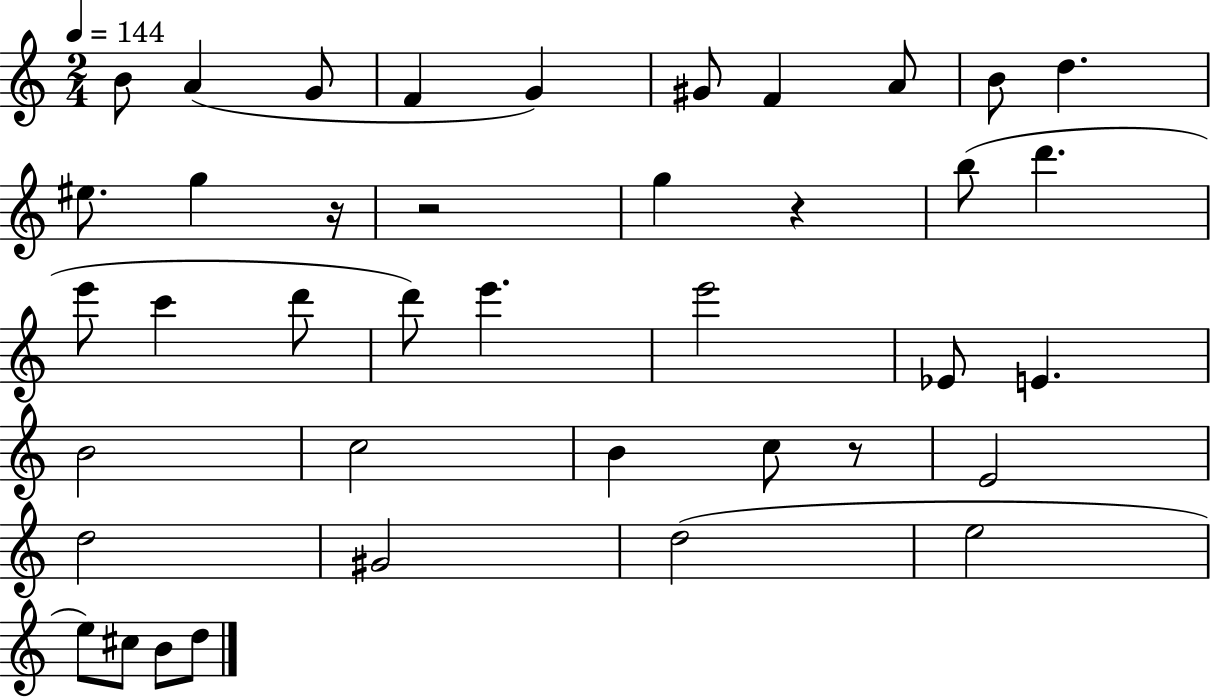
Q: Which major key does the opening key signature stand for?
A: C major